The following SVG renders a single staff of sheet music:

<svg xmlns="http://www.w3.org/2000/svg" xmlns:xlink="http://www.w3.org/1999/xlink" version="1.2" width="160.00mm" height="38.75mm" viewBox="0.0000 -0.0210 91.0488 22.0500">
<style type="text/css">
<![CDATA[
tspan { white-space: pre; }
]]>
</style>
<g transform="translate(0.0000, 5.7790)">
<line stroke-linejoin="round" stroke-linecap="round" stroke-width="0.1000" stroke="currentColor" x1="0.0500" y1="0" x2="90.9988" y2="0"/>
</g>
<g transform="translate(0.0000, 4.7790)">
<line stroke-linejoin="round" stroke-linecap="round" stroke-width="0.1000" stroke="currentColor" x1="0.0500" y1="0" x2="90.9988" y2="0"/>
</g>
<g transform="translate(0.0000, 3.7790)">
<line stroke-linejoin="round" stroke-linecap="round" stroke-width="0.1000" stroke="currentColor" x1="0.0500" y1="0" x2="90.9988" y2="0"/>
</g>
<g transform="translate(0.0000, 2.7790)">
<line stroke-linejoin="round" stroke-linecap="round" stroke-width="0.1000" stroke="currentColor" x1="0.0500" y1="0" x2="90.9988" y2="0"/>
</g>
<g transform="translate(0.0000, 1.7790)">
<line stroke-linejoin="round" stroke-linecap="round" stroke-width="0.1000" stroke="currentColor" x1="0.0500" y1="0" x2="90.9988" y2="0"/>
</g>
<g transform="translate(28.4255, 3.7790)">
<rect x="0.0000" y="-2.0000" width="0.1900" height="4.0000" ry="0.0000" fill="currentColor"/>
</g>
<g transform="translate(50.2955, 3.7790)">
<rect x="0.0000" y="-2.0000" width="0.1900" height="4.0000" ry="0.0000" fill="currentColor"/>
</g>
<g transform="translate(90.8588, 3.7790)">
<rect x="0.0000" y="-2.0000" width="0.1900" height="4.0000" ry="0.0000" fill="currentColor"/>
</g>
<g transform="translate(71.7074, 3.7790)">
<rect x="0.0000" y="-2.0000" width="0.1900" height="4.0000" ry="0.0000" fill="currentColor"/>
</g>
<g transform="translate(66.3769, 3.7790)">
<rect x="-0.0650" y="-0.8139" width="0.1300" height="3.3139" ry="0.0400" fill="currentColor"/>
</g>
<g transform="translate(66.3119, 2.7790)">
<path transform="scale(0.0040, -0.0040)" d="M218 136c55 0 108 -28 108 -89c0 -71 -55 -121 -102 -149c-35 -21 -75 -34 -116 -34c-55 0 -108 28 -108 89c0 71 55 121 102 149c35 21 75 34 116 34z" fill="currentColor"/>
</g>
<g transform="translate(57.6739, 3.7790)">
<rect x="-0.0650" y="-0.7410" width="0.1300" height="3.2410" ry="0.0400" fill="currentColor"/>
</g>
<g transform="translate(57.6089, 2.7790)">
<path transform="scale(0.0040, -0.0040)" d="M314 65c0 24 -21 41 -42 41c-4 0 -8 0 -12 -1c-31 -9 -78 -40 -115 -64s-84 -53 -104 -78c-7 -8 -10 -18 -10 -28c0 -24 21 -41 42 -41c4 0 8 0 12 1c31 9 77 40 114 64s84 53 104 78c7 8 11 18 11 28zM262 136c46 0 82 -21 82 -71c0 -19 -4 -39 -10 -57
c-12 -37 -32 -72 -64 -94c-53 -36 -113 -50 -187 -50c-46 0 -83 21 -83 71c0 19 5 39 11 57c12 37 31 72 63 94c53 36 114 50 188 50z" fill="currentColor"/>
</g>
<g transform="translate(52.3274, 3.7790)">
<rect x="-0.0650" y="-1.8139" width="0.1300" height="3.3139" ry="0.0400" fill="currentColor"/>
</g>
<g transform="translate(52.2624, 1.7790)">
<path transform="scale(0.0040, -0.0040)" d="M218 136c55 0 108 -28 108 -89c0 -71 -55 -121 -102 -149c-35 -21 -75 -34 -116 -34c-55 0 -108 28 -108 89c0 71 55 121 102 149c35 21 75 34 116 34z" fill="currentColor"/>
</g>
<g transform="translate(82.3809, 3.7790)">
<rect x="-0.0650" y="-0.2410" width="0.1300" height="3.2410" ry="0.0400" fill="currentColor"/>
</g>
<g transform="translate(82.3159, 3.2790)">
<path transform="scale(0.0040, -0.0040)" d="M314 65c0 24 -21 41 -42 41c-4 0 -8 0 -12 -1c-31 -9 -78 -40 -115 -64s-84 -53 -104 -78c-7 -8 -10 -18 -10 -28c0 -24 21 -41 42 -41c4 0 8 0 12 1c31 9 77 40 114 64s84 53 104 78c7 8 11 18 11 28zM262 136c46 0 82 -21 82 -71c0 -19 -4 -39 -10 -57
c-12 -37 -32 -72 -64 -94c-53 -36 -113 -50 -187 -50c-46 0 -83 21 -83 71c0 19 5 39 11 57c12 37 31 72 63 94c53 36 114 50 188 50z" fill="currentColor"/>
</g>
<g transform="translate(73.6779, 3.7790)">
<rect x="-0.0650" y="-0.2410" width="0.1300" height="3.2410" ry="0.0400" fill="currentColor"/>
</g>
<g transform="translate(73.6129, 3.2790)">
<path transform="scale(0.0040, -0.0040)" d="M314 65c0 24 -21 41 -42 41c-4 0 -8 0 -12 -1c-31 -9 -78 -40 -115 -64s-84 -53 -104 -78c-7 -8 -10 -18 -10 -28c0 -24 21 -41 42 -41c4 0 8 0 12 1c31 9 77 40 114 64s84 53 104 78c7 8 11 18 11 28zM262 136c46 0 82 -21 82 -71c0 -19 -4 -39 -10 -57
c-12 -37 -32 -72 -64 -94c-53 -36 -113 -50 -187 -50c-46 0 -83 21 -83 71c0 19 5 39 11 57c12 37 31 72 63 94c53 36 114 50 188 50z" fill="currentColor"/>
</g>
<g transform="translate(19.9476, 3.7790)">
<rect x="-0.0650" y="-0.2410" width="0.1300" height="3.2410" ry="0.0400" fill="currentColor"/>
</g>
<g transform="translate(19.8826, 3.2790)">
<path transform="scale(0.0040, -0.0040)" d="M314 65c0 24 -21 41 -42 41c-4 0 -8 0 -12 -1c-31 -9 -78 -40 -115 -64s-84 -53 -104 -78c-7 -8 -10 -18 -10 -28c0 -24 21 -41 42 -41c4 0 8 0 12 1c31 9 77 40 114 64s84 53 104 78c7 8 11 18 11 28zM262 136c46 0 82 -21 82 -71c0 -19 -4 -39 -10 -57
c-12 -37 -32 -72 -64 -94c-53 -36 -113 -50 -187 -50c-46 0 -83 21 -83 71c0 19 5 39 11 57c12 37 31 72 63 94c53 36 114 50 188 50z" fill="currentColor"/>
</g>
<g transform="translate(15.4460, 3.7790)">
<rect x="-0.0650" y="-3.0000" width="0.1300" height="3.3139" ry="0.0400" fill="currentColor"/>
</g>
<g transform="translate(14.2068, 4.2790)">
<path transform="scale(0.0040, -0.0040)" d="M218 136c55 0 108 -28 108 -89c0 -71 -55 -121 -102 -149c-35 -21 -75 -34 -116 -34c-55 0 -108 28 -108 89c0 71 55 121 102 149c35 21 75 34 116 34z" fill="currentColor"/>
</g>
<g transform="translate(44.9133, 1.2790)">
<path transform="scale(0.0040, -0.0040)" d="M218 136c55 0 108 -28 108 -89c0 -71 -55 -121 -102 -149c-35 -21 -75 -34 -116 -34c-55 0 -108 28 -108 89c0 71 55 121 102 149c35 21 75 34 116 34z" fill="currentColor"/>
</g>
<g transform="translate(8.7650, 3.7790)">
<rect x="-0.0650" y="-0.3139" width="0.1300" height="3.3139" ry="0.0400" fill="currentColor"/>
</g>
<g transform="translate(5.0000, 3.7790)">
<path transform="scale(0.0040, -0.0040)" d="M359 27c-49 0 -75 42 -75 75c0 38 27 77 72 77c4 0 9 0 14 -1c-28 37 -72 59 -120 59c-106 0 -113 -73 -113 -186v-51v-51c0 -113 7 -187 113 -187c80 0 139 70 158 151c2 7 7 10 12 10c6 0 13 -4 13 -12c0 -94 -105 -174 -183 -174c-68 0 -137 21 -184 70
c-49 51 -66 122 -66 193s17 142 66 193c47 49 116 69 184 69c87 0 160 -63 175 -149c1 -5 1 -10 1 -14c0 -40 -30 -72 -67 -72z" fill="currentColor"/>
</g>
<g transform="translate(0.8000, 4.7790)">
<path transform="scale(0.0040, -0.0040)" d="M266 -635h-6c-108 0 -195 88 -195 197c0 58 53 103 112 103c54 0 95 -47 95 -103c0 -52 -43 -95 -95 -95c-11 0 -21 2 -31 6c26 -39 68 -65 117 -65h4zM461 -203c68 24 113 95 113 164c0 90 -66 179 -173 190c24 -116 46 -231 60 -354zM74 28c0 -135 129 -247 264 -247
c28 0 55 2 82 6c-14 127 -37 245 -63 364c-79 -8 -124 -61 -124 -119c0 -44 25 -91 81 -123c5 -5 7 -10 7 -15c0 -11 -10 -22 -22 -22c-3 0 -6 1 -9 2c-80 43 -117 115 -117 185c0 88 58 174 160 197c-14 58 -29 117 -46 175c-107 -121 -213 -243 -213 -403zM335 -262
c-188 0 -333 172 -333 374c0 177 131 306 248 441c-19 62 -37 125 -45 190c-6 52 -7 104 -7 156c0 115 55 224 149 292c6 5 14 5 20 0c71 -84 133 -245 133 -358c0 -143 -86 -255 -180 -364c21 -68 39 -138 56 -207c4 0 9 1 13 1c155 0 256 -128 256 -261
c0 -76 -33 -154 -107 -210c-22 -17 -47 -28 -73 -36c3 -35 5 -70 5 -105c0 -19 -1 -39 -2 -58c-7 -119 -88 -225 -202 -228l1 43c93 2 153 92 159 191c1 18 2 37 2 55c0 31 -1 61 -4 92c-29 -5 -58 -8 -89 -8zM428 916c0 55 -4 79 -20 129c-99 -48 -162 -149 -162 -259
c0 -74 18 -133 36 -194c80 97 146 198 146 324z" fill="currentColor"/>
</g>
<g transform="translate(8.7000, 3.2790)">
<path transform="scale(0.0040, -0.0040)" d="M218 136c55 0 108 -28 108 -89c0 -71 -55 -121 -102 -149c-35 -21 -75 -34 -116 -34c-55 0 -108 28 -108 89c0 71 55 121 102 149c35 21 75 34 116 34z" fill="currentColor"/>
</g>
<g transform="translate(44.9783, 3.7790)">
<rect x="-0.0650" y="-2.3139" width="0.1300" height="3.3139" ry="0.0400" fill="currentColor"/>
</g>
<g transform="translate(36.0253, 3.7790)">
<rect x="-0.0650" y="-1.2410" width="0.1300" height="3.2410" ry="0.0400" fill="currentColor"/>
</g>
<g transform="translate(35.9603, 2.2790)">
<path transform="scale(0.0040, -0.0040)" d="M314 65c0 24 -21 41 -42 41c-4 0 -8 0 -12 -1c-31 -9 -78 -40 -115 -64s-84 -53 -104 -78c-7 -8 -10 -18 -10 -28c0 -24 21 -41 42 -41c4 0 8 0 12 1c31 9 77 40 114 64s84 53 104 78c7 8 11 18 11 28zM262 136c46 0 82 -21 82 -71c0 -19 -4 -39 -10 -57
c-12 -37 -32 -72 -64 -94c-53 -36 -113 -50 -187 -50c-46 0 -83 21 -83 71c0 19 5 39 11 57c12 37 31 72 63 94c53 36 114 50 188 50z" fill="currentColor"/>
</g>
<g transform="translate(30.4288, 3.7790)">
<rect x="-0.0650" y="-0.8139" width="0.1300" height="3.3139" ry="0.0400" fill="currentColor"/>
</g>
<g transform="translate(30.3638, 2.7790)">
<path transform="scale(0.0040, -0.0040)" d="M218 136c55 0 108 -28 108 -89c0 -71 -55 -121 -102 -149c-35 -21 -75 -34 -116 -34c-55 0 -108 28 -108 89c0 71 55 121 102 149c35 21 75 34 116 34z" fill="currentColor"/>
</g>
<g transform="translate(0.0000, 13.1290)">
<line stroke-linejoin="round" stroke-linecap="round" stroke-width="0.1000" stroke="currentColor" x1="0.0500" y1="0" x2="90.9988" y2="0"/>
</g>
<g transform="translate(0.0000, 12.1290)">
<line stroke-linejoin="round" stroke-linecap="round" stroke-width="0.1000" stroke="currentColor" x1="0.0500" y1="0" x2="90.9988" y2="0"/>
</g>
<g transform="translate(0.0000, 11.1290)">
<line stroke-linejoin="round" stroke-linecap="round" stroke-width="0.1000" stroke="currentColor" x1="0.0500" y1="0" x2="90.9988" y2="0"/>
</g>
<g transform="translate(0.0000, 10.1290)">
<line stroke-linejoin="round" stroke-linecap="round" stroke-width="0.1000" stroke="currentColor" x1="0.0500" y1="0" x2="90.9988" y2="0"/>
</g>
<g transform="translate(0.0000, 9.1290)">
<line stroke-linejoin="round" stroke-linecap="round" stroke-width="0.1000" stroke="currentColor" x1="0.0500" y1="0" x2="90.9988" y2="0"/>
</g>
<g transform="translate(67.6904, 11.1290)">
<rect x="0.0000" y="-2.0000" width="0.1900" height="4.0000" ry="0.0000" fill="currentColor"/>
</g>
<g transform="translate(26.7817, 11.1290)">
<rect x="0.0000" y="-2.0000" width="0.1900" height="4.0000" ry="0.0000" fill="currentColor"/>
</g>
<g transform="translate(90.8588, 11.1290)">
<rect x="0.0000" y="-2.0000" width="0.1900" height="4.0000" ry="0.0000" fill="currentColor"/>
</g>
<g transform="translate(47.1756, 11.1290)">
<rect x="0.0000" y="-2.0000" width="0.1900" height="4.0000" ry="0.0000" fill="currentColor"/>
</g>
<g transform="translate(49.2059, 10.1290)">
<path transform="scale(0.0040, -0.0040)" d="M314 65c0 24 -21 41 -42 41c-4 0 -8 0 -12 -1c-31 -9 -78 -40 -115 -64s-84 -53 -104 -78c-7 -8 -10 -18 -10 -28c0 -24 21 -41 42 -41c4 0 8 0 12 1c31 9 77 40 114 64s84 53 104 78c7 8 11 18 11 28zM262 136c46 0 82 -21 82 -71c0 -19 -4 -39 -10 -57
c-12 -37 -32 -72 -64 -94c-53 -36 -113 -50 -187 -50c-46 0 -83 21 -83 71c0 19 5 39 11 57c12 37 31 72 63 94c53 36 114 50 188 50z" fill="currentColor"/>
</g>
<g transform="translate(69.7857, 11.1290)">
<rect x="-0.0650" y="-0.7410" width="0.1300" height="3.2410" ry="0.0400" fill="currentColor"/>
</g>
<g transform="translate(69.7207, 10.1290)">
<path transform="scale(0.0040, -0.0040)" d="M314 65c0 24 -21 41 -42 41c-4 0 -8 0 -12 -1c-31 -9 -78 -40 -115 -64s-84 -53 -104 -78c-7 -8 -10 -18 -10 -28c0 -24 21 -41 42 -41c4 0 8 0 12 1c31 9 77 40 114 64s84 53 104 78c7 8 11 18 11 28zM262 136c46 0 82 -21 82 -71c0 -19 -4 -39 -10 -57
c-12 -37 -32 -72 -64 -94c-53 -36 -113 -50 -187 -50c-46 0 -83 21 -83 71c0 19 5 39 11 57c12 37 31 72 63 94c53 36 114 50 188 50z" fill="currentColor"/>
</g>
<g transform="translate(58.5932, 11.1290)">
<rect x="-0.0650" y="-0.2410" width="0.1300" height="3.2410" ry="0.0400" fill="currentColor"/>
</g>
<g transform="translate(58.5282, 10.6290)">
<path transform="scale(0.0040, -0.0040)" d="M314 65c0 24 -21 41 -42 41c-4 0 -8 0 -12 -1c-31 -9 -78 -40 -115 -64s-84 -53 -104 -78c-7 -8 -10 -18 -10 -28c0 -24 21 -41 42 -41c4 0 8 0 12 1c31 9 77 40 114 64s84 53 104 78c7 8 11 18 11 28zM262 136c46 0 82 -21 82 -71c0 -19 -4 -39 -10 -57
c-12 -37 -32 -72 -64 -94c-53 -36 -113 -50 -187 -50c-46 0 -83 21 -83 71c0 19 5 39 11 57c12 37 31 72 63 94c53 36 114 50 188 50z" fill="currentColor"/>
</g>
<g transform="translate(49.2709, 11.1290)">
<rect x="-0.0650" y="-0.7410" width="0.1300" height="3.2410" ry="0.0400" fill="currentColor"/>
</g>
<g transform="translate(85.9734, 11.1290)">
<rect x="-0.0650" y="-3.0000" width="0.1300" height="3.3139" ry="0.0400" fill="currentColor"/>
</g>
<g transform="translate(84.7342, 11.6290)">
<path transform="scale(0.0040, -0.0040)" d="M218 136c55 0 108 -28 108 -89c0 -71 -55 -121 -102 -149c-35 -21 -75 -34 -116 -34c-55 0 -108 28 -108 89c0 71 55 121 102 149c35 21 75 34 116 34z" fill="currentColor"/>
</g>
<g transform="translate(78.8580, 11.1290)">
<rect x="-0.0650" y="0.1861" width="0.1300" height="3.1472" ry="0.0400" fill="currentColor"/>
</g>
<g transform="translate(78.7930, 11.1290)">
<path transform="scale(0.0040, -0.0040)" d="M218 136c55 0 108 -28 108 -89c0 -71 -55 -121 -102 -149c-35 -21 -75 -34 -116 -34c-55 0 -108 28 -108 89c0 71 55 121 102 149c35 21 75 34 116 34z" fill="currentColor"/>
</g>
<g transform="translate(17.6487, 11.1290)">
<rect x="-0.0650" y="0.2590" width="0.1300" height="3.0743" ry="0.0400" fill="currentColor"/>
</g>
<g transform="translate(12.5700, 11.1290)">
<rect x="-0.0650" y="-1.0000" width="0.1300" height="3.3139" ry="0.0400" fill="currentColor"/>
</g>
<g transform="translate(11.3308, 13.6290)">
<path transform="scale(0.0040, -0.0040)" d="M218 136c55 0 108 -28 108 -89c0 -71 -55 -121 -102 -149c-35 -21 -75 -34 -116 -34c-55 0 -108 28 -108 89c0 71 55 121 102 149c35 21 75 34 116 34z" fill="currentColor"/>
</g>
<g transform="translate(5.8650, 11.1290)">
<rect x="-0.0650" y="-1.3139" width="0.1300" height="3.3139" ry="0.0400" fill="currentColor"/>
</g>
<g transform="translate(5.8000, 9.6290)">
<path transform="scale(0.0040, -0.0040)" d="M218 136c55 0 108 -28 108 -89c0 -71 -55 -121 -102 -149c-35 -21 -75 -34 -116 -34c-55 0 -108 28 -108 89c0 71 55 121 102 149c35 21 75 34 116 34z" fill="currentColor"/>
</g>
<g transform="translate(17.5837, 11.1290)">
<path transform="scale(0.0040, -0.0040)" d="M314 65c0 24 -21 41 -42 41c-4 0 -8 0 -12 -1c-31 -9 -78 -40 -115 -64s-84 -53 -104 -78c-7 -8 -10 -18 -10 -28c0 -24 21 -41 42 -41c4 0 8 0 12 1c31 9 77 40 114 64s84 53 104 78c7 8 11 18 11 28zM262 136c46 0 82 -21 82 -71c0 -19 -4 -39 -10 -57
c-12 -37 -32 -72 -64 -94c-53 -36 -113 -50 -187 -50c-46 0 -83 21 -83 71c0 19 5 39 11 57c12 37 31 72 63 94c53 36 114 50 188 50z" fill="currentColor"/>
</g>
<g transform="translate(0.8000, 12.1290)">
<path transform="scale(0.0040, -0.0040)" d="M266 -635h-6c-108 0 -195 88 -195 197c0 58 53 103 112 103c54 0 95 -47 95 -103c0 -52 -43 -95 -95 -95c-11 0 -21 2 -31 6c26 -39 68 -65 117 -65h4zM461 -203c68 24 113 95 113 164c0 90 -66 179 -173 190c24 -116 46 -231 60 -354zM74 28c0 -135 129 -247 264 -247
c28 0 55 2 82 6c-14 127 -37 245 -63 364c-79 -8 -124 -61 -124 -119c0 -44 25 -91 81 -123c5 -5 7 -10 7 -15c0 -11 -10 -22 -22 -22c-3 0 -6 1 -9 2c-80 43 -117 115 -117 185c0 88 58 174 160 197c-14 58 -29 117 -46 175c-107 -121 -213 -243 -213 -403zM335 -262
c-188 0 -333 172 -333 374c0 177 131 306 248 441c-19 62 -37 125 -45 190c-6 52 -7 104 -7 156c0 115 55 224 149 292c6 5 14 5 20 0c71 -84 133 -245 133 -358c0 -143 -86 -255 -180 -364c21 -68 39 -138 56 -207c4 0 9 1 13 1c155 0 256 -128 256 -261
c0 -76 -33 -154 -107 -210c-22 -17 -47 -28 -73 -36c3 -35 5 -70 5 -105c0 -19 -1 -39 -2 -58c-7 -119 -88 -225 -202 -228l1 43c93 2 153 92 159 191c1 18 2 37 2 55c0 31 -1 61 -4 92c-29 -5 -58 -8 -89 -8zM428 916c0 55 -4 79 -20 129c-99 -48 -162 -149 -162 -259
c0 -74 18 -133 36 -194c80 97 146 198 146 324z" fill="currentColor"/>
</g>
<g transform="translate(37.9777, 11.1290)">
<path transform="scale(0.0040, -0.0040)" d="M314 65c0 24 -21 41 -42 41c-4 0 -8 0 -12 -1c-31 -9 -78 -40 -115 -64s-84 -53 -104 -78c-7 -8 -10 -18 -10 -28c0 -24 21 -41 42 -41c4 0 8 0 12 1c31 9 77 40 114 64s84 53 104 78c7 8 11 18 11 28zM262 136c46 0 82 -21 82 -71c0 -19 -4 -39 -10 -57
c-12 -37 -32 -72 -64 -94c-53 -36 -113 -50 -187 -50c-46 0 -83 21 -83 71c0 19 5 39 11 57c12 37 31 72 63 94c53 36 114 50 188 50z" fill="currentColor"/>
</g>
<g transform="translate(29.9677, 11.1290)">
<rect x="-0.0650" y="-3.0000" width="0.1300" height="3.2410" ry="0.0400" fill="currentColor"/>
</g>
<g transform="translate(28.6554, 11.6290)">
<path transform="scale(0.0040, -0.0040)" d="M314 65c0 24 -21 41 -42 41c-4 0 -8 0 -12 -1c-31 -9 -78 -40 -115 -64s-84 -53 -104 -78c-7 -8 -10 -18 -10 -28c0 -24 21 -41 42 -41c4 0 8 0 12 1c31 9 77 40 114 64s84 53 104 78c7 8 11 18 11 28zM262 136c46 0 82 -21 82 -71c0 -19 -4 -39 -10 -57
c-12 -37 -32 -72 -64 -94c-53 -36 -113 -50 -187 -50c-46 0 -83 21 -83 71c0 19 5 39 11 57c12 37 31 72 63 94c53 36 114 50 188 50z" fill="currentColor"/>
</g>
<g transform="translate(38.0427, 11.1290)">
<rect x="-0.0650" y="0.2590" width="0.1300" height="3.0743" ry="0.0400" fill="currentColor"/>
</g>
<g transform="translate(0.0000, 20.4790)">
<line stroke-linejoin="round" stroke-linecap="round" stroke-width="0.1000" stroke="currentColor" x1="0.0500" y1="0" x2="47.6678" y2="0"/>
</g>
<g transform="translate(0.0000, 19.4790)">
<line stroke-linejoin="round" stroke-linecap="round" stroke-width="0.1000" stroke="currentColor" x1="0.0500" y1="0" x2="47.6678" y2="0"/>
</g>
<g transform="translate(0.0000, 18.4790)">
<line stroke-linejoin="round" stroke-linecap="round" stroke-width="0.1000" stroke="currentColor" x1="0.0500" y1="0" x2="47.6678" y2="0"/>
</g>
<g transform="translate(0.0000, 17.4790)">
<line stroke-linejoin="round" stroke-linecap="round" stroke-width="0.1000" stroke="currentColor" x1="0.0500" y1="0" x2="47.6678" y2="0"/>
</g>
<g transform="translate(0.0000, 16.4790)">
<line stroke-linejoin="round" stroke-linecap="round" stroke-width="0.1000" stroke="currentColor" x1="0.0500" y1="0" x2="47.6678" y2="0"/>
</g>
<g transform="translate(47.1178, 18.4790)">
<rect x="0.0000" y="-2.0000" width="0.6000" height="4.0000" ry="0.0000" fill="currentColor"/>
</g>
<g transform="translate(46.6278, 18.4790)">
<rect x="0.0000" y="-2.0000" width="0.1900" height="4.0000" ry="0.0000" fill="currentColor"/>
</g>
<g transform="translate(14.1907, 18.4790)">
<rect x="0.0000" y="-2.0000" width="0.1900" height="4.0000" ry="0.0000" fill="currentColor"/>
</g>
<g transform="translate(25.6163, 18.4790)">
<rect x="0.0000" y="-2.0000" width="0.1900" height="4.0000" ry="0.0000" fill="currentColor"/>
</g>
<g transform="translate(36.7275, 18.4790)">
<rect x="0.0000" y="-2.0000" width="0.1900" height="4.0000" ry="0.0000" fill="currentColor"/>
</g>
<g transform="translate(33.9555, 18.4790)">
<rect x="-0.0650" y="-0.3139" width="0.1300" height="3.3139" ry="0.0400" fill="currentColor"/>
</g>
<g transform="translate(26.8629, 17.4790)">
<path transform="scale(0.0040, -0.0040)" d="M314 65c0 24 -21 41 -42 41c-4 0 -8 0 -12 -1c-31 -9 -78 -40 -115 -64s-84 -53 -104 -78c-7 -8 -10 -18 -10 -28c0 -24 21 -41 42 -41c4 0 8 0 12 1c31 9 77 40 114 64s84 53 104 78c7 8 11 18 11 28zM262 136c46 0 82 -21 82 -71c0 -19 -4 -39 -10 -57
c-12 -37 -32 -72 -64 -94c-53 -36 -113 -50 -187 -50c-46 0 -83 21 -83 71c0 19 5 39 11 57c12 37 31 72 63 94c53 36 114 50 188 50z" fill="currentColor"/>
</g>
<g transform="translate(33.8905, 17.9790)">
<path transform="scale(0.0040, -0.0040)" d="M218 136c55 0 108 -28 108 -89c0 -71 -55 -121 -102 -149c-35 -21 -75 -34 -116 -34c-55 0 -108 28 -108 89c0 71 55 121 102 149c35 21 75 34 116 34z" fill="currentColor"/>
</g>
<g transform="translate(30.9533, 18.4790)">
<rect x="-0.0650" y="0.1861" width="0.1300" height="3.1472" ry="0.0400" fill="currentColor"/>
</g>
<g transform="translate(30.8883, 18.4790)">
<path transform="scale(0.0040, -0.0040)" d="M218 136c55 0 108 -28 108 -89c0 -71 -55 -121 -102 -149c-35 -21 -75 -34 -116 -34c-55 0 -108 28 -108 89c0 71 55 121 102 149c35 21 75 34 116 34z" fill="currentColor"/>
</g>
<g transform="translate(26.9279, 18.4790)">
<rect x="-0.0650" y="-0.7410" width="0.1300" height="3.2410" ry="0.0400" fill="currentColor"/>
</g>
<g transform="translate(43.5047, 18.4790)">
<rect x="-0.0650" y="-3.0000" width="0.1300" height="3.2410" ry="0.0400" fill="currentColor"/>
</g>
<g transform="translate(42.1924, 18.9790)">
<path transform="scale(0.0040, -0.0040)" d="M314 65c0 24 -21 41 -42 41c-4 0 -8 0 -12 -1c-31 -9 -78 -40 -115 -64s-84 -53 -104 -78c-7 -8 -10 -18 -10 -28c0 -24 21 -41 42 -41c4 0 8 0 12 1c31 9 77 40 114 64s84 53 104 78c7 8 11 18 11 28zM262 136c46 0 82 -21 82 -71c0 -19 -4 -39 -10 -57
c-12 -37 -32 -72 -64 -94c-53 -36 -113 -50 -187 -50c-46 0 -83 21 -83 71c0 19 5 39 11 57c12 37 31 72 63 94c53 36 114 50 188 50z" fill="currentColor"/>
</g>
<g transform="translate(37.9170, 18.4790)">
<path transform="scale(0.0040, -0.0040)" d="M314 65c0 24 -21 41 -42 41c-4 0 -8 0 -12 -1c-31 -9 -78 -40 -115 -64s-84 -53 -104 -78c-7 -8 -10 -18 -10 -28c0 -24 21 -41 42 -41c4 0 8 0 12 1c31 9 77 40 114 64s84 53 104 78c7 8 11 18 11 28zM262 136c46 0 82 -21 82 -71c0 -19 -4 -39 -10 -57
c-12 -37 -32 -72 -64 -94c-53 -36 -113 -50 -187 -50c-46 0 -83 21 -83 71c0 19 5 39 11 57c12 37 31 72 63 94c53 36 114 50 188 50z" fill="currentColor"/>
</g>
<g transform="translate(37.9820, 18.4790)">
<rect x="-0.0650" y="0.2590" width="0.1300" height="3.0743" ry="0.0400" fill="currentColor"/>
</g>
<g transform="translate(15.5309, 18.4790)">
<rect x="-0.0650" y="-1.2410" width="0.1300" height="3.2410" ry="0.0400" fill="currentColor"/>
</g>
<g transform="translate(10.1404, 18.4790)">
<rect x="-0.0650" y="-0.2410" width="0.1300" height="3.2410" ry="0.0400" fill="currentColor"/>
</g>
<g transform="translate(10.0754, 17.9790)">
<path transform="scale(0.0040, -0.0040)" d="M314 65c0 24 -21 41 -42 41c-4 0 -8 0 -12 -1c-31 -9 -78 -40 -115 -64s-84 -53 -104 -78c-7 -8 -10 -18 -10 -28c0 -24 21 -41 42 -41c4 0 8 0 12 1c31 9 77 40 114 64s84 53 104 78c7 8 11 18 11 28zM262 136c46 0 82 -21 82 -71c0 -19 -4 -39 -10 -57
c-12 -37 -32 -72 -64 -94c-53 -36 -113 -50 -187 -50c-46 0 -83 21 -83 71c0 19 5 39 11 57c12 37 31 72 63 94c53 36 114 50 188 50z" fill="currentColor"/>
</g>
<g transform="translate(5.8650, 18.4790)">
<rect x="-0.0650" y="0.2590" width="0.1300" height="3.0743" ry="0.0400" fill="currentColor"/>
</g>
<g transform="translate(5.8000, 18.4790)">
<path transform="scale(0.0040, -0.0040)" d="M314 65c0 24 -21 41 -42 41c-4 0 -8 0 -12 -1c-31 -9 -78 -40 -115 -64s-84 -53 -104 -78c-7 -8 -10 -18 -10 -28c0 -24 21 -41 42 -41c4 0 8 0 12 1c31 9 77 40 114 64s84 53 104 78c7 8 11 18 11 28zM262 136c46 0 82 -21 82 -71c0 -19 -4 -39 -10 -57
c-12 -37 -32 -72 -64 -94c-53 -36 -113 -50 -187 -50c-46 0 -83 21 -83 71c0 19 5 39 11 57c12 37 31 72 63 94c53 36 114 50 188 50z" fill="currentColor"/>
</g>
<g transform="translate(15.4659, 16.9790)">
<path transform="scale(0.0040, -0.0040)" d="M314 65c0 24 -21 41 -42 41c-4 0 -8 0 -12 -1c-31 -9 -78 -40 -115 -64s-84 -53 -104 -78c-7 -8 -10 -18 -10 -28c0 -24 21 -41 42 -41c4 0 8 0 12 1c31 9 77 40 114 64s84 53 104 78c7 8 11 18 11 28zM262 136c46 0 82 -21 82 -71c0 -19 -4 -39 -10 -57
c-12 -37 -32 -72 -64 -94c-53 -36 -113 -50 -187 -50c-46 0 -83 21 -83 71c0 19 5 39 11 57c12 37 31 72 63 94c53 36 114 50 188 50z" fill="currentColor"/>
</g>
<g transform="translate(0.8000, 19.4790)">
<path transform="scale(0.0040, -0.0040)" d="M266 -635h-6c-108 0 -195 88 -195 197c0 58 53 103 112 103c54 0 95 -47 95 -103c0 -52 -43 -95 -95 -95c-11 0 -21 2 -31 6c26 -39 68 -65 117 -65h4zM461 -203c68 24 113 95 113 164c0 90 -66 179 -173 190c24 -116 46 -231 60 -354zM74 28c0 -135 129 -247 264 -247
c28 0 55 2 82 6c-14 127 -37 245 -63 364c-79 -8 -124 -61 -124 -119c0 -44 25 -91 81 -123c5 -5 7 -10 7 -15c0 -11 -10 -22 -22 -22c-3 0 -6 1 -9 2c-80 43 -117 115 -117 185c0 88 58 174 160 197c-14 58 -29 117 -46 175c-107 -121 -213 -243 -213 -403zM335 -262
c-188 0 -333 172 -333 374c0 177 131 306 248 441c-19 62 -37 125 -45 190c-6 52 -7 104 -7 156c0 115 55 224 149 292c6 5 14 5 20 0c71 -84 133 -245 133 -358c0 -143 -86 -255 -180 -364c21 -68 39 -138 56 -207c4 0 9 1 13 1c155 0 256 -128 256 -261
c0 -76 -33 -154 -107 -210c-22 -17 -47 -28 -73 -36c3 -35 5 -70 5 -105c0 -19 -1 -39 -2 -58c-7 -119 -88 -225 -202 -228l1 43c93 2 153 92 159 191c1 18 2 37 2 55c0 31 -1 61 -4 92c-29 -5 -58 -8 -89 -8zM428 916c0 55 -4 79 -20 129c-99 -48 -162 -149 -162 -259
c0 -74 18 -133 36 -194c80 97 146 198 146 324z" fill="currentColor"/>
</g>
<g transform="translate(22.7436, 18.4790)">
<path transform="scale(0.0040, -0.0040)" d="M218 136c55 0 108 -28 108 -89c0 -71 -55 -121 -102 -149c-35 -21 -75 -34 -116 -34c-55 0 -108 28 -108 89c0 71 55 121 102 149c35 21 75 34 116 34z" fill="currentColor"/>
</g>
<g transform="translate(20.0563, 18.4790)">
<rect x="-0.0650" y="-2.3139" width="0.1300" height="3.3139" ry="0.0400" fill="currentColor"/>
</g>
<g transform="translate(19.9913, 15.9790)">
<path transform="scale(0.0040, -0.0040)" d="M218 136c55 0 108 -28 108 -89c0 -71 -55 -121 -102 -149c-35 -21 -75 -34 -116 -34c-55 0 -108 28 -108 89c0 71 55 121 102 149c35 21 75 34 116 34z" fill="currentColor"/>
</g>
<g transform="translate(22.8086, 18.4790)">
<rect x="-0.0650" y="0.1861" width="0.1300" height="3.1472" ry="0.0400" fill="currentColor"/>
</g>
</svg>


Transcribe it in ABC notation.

X:1
T:
M:C
L:1/8
K:C
c2 A2 c4 | d2 e4 g2 | f2 d4 d2 | c4 c4 |
e2 D2 B4 | A4 B4 | d4 c4 | d4 B2 A2 |
B4 c4 | e4 g2 B2 | d4 B2 c2 | B4 A4 |]